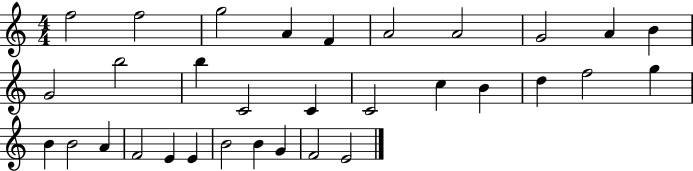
F5/h F5/h G5/h A4/q F4/q A4/h A4/h G4/h A4/q B4/q G4/h B5/h B5/q C4/h C4/q C4/h C5/q B4/q D5/q F5/h G5/q B4/q B4/h A4/q F4/h E4/q E4/q B4/h B4/q G4/q F4/h E4/h